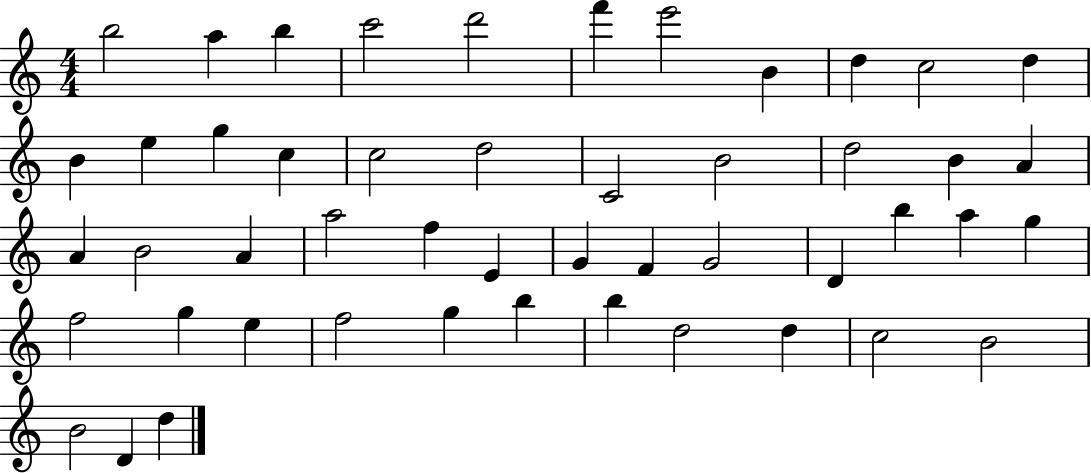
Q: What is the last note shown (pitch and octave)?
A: D5